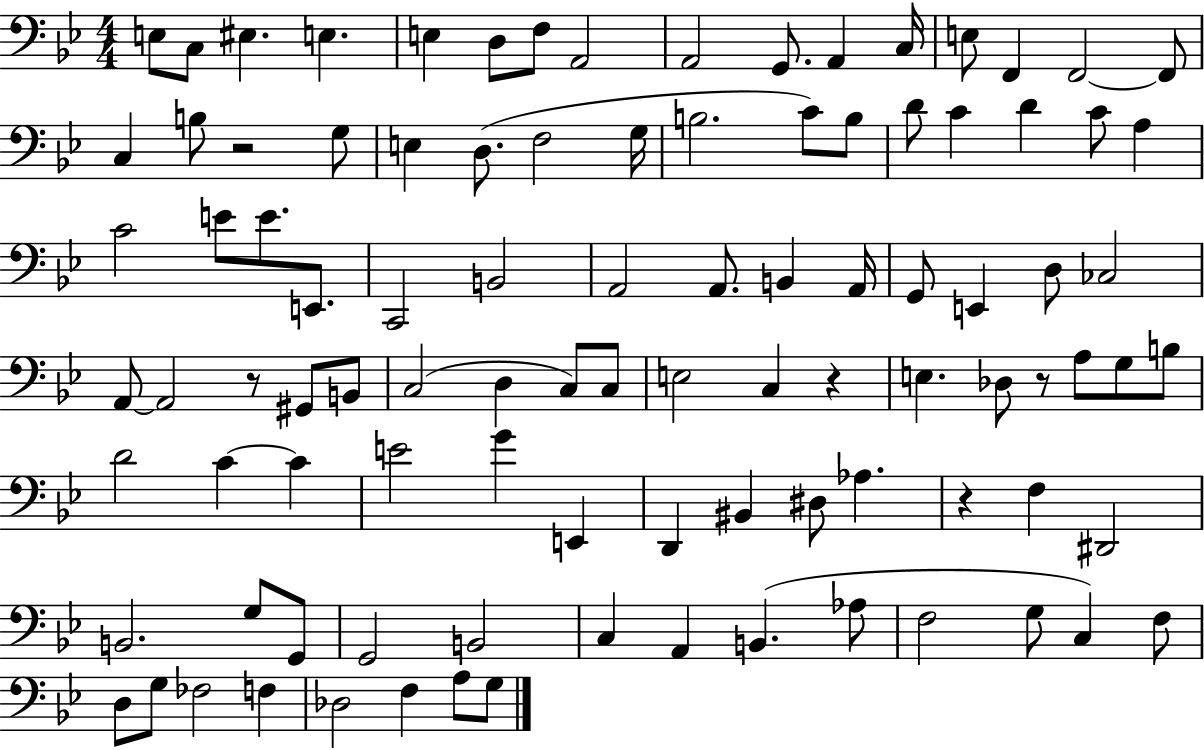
X:1
T:
M:4/4
L:1/8
K:Bb clef=bass
=E, C, ^E,3 =E,3 | =E,2 D, F, A,,4 | A,,4 G,,3/2 A,,2 C,/2 | =E, F,,2 F,,4- F,, |
C,2 =B, z4 G, | =E,2 (D,3/2 F,4 G,/2 | =B,6 C) =B, | D C2 D2 C A,2 |
C4 =E =E3/2 =E,,3/2 | C,,4 =B,,4 | A,,4 A,,3/2 =B,,2 A,,/2 | G,, =E,,2 D, _C,4 |
A,,- A,,4 z ^G,, =B,, | (C,4 D,2 C,) C, | =E,4 C,2 z2 | =E,3 _D, z A, G, =B, |
D4 C2- C2 | =E4 G2 =E,,2 | D,,2 ^B,,2 ^D, _A,3 | z2 F,2 ^D,,4 |
=B,,6 G, G,, | G,,4 =B,,4 | C,2 A,,2 (=B,,3 _A, | F,4 G, C,2) F, |
D, G, _F,4 =F,2 | _D,4 F,2 A, G, |]